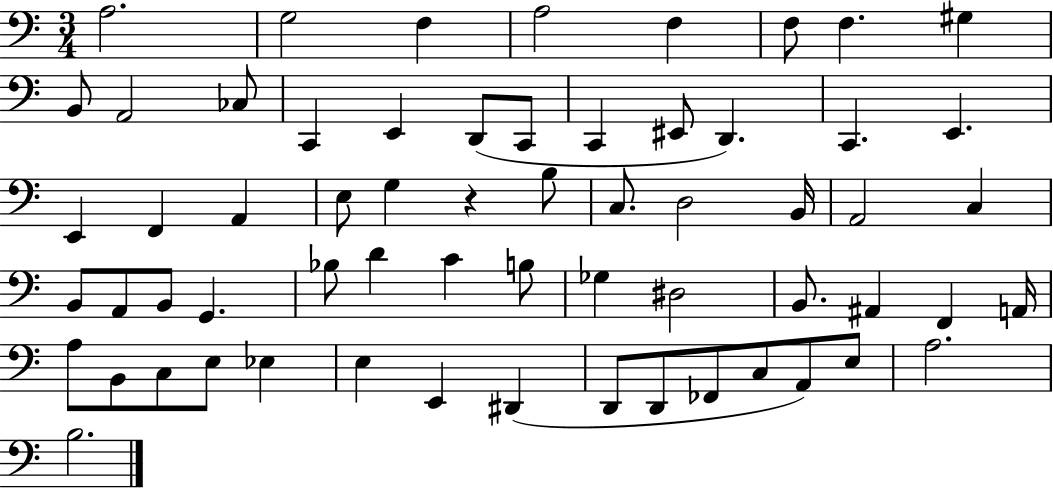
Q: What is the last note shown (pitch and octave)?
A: B3